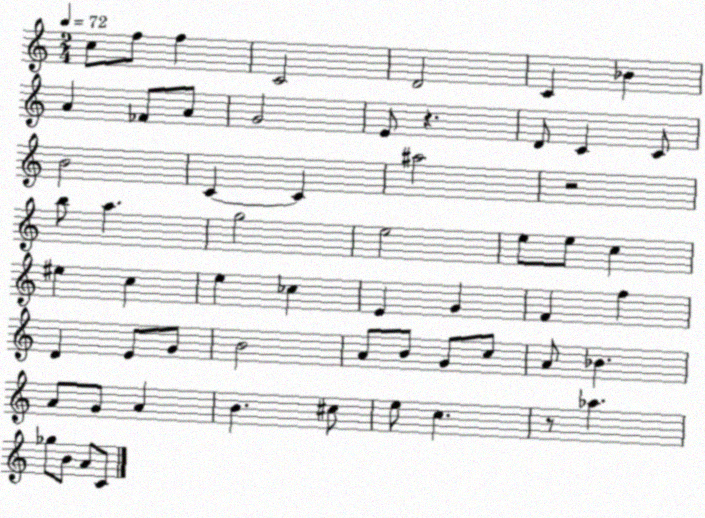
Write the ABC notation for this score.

X:1
T:
M:2/4
L:1/8
Q:1/4=72
K:C
c f f2 | C4 | D4 | C2 _B2 |
A2 _F A | G4 | E z3 | D C2 C |
B4 | C2- C2 | ^a4 | z4 |
b a3 | g4 | e4 | e e c2 |
^e2 c2 | e2 _c2 | E2 G2 | F2 f2 |
D2 E G | B4 | A B G c | A _B3 |
A G A2 | B3 ^c | e c3 | z _a3 |
_g B A C |]